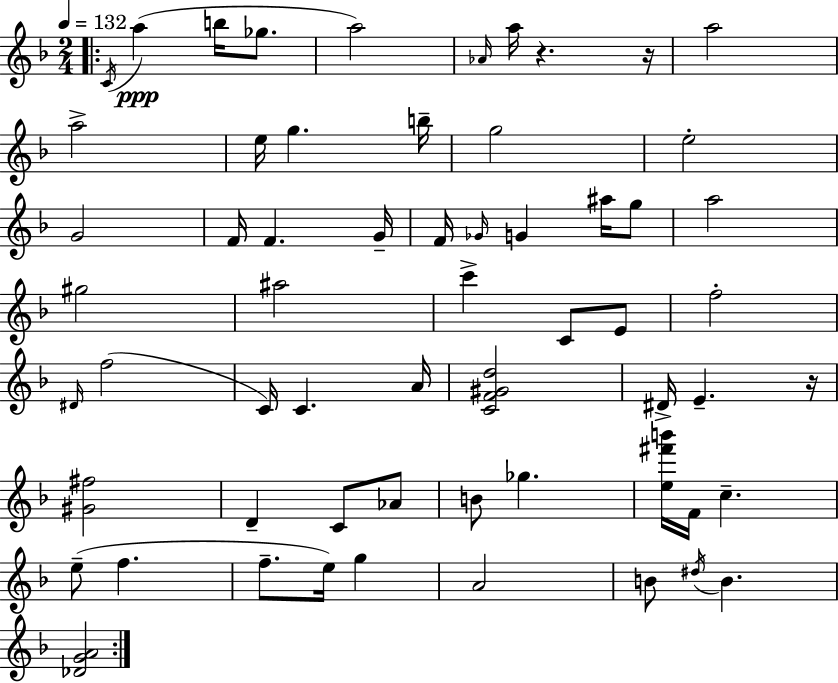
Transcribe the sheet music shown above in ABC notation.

X:1
T:
M:2/4
L:1/8
Q:1/4=132
K:Dm
|: {/C/2} (!ppp!a2 =b/2 _g3/2 | a4) | {_A/2} =a/2 z3 z/2 | a4 |
!accent!a4 | e/2 g3 !tenuto!=b/2 | g4 | .e4 |
G4 | F/2 F3 !tenuto!G/2 | F/2 {_G/2} =G2 ^a/2 =g | a4 |
^g4 | ^a4 | !accent!c'2 C E | .f4 |
{^D/2} (f4 | C/2) C3 A/2 | [CF^Gd]4 | !accent!^D/2 !tenuto!E3 z/2 |
[^G^f]4 | !tenuto!D2 C _A | =B _g3 | [e^f'=b']/2 =F/2 !tenuto!c3 |
(!tenuto!e f3 | !tenuto!f3/2 e/2) g2 | A4 | =B {/^d/2} =B3 |
[_DGA]4 :|